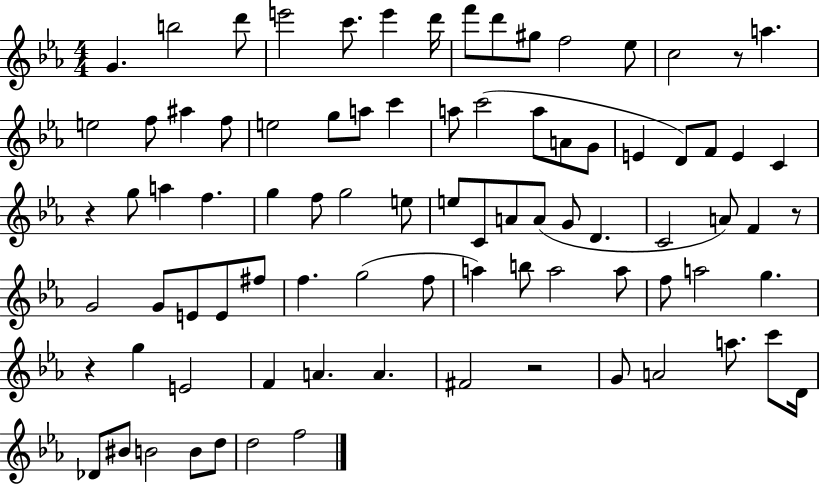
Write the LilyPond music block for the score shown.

{
  \clef treble
  \numericTimeSignature
  \time 4/4
  \key ees \major
  g'4. b''2 d'''8 | e'''2 c'''8. e'''4 d'''16 | f'''8 d'''8 gis''8 f''2 ees''8 | c''2 r8 a''4. | \break e''2 f''8 ais''4 f''8 | e''2 g''8 a''8 c'''4 | a''8 c'''2( a''8 a'8 g'8 | e'4 d'8) f'8 e'4 c'4 | \break r4 g''8 a''4 f''4. | g''4 f''8 g''2 e''8 | e''8 c'8 a'8 a'8( g'8 d'4. | c'2 a'8) f'4 r8 | \break g'2 g'8 e'8 e'8 fis''8 | f''4. g''2( f''8 | a''4) b''8 a''2 a''8 | f''8 a''2 g''4. | \break r4 g''4 e'2 | f'4 a'4. a'4. | fis'2 r2 | g'8 a'2 a''8. c'''8 d'16 | \break des'8 bis'8 b'2 b'8 d''8 | d''2 f''2 | \bar "|."
}